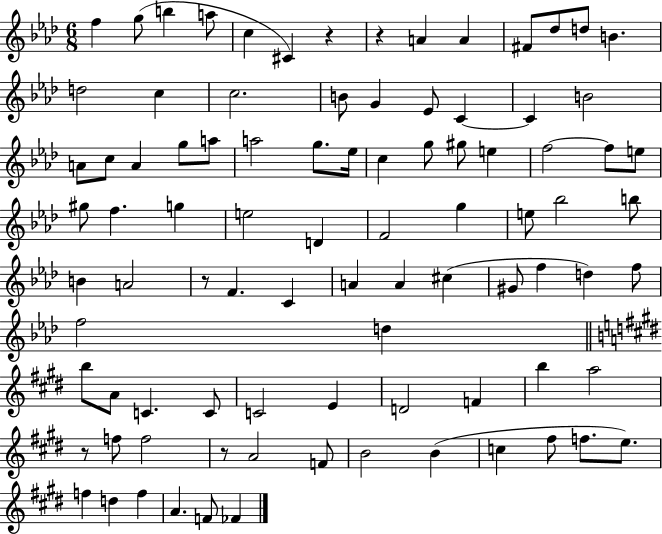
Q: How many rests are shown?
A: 5